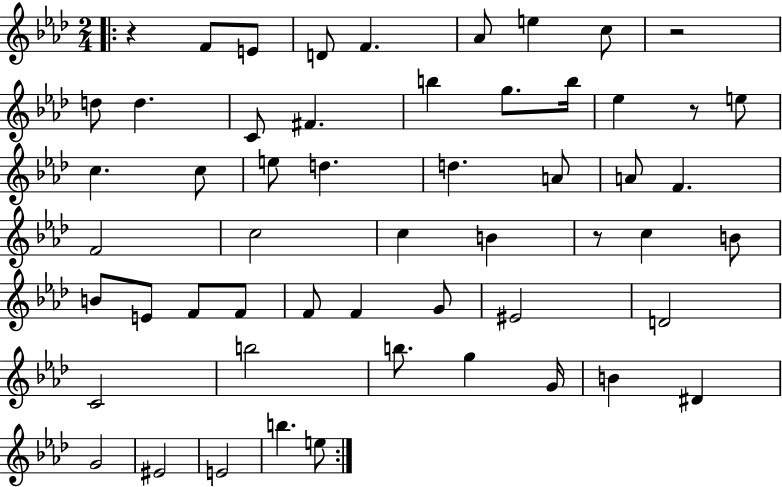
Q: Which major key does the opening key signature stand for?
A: Ab major